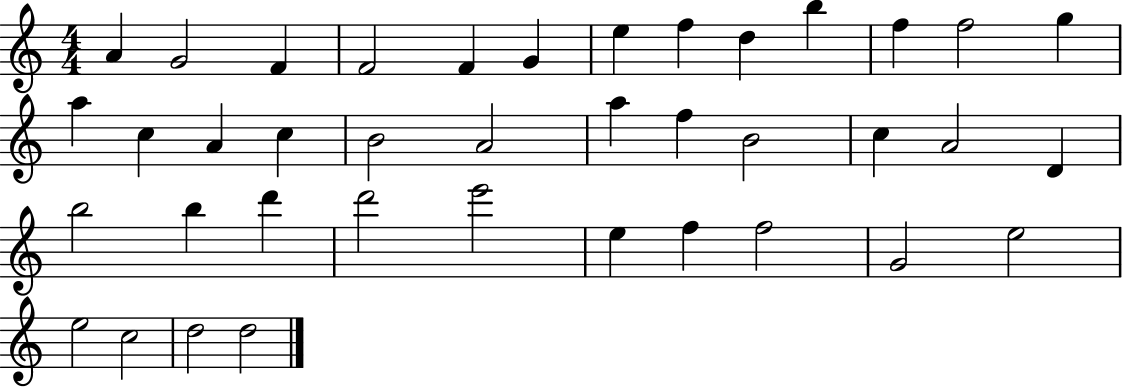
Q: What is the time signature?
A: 4/4